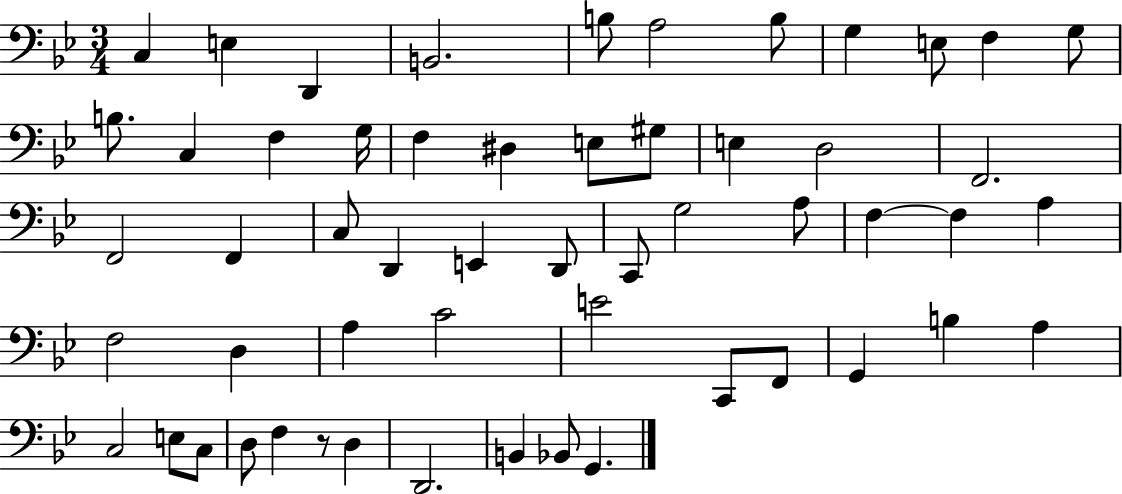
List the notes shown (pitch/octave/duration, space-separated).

C3/q E3/q D2/q B2/h. B3/e A3/h B3/e G3/q E3/e F3/q G3/e B3/e. C3/q F3/q G3/s F3/q D#3/q E3/e G#3/e E3/q D3/h F2/h. F2/h F2/q C3/e D2/q E2/q D2/e C2/e G3/h A3/e F3/q F3/q A3/q F3/h D3/q A3/q C4/h E4/h C2/e F2/e G2/q B3/q A3/q C3/h E3/e C3/e D3/e F3/q R/e D3/q D2/h. B2/q Bb2/e G2/q.